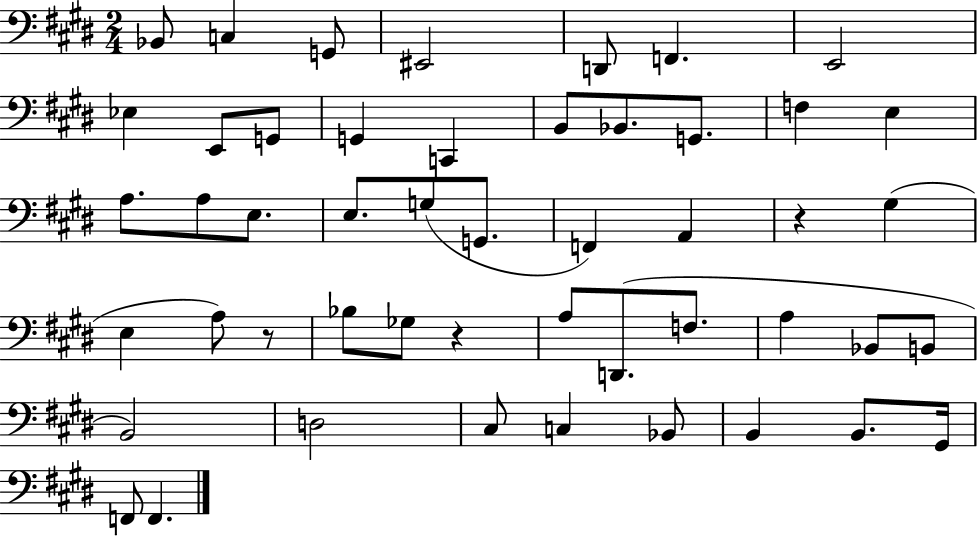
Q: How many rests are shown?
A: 3